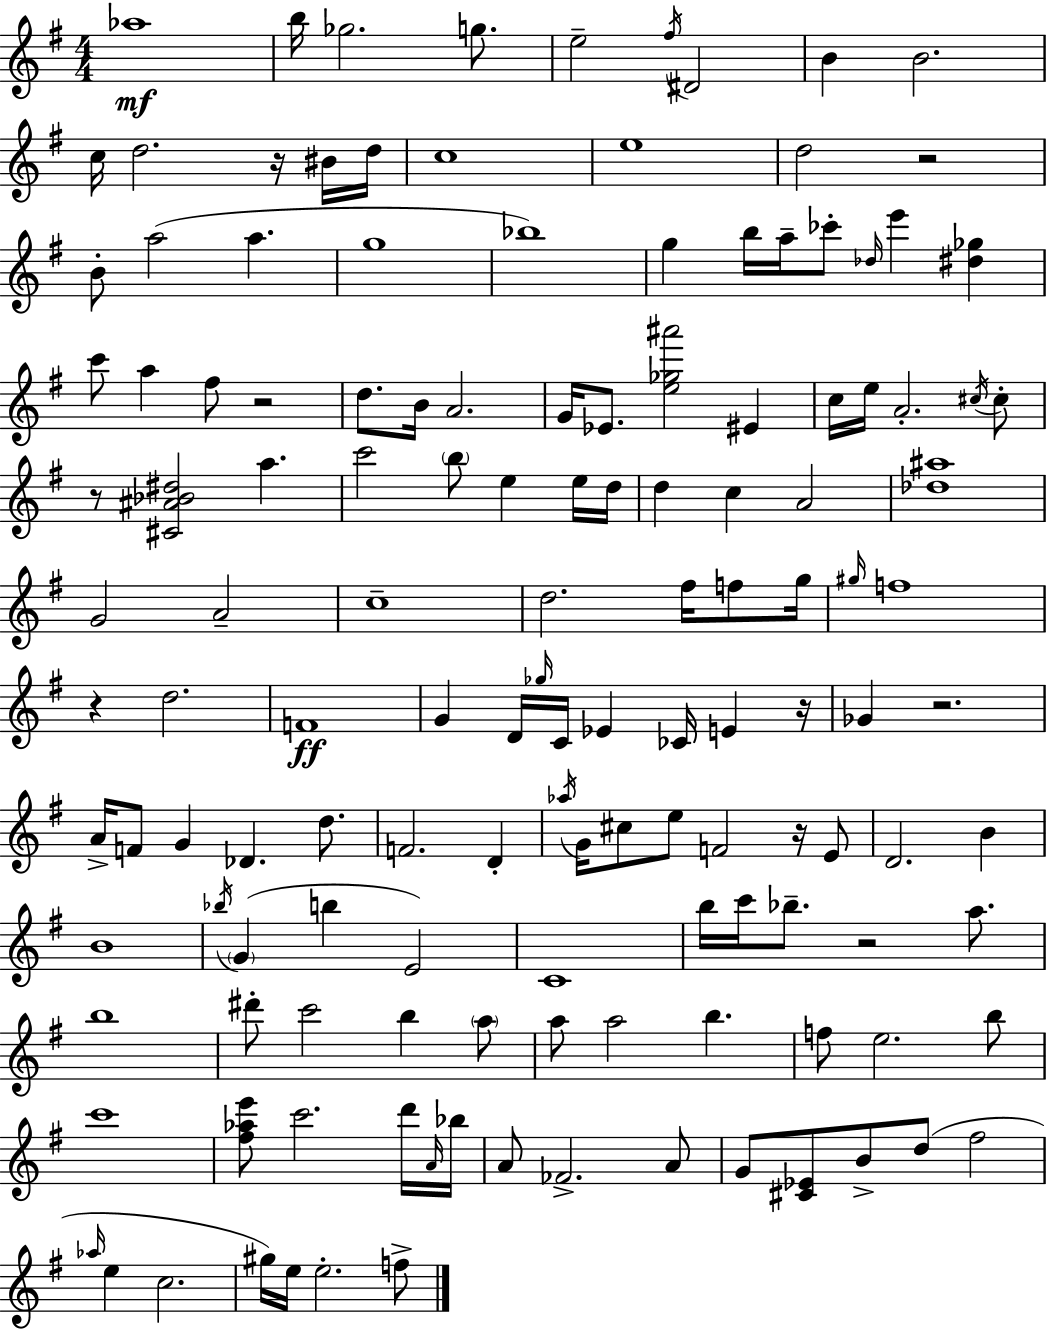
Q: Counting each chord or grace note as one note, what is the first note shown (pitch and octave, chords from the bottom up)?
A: Ab5